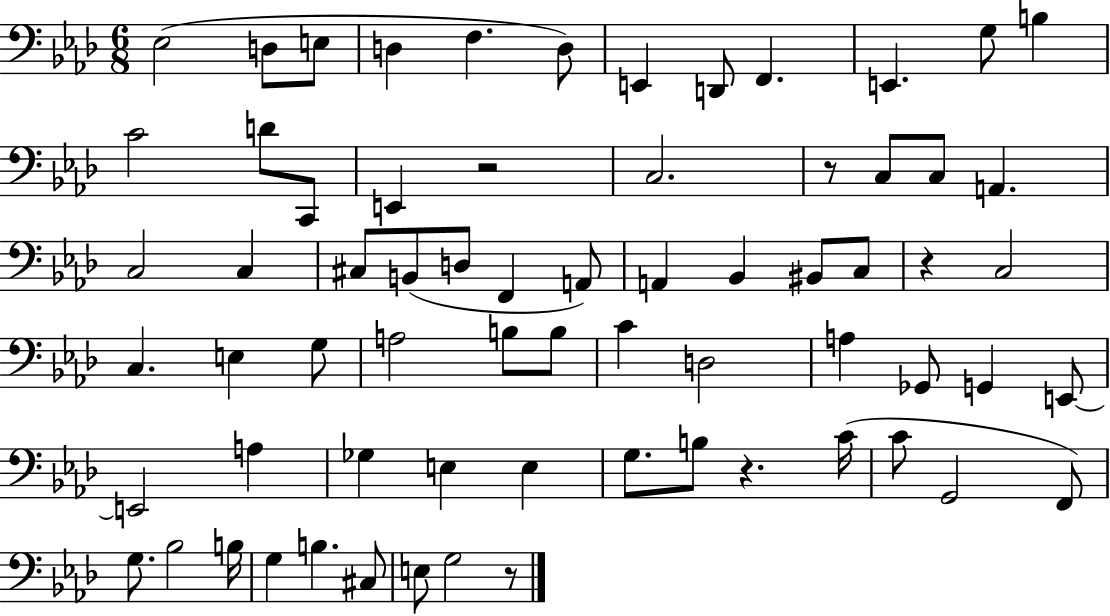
Eb3/h D3/e E3/e D3/q F3/q. D3/e E2/q D2/e F2/q. E2/q. G3/e B3/q C4/h D4/e C2/e E2/q R/h C3/h. R/e C3/e C3/e A2/q. C3/h C3/q C#3/e B2/e D3/e F2/q A2/e A2/q Bb2/q B#2/e C3/e R/q C3/h C3/q. E3/q G3/e A3/h B3/e B3/e C4/q D3/h A3/q Gb2/e G2/q E2/e E2/h A3/q Gb3/q E3/q E3/q G3/e. B3/e R/q. C4/s C4/e G2/h F2/e G3/e. Bb3/h B3/s G3/q B3/q. C#3/e E3/e G3/h R/e